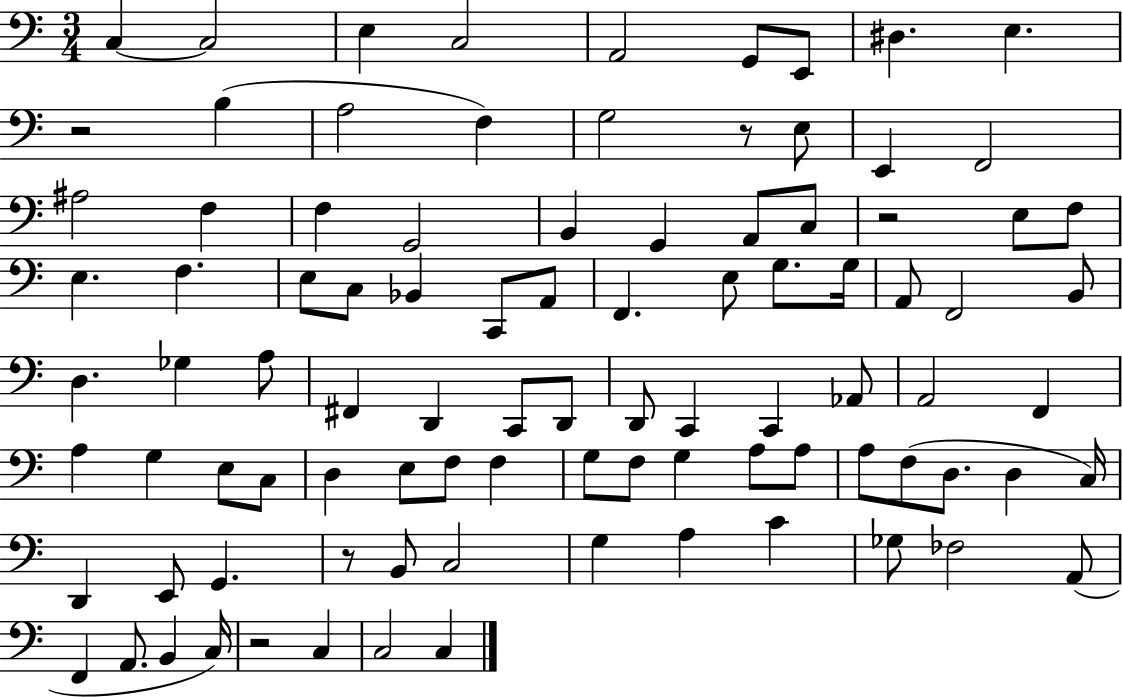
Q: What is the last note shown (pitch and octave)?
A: C3